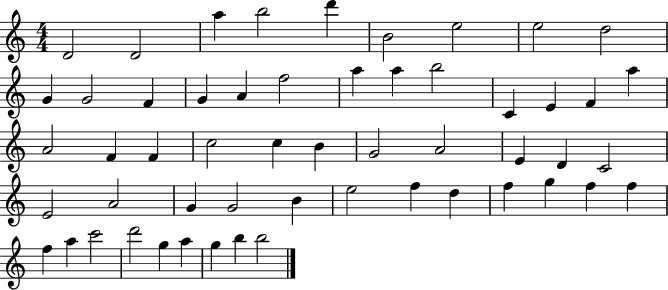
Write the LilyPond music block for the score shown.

{
  \clef treble
  \numericTimeSignature
  \time 4/4
  \key c \major
  d'2 d'2 | a''4 b''2 d'''4 | b'2 e''2 | e''2 d''2 | \break g'4 g'2 f'4 | g'4 a'4 f''2 | a''4 a''4 b''2 | c'4 e'4 f'4 a''4 | \break a'2 f'4 f'4 | c''2 c''4 b'4 | g'2 a'2 | e'4 d'4 c'2 | \break e'2 a'2 | g'4 g'2 b'4 | e''2 f''4 d''4 | f''4 g''4 f''4 f''4 | \break f''4 a''4 c'''2 | d'''2 g''4 a''4 | g''4 b''4 b''2 | \bar "|."
}